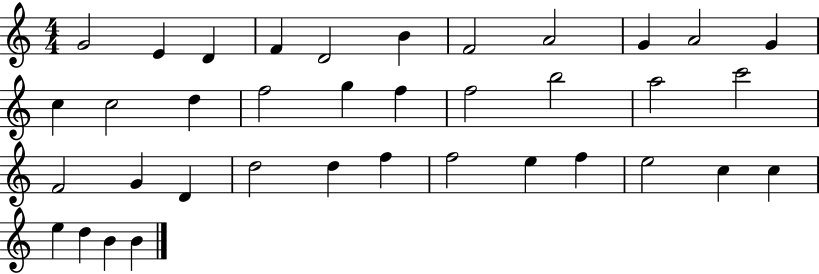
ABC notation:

X:1
T:
M:4/4
L:1/8
K:C
G4 E2 D2 | F2 D4 B2 | F4 A4 | G2 A4 G2 |
c2 c4 d2 | f4 g2 f2 | f4 b4 | a4 c'4 |
F4 G2 D2 | d4 d2 f2 | f4 e2 f2 | e4 c2 c2 |
e2 d2 B2 B2 |]